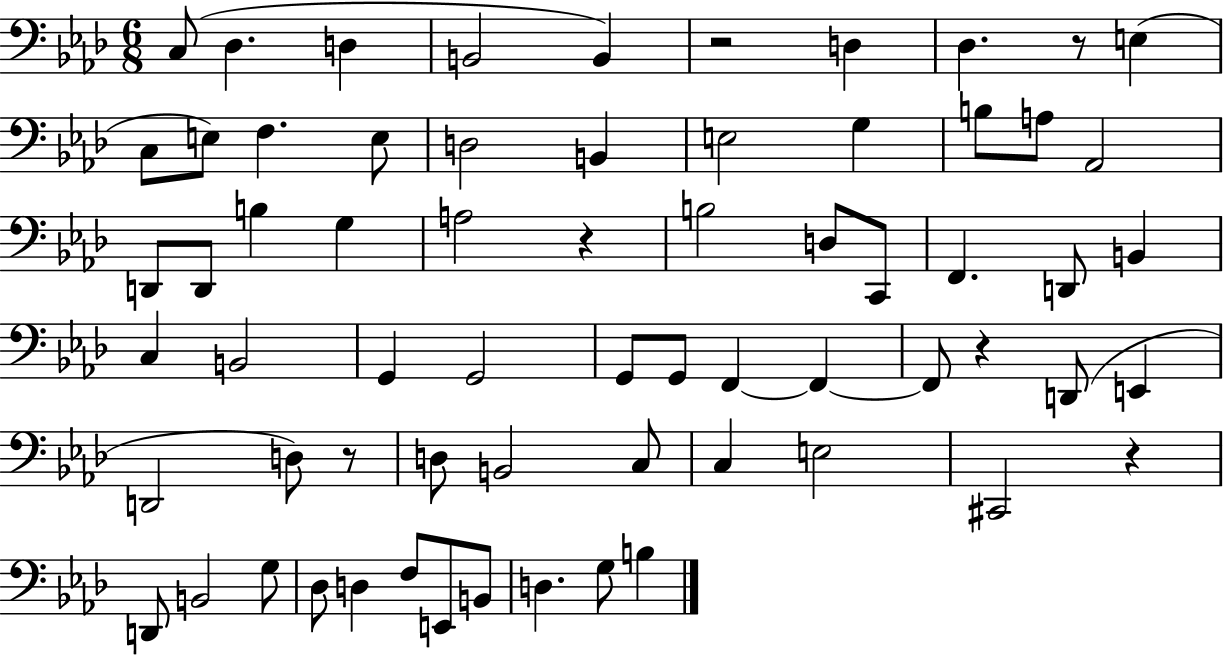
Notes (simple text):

C3/e Db3/q. D3/q B2/h B2/q R/h D3/q Db3/q. R/e E3/q C3/e E3/e F3/q. E3/e D3/h B2/q E3/h G3/q B3/e A3/e Ab2/h D2/e D2/e B3/q G3/q A3/h R/q B3/h D3/e C2/e F2/q. D2/e B2/q C3/q B2/h G2/q G2/h G2/e G2/e F2/q F2/q F2/e R/q D2/e E2/q D2/h D3/e R/e D3/e B2/h C3/e C3/q E3/h C#2/h R/q D2/e B2/h G3/e Db3/e D3/q F3/e E2/e B2/e D3/q. G3/e B3/q